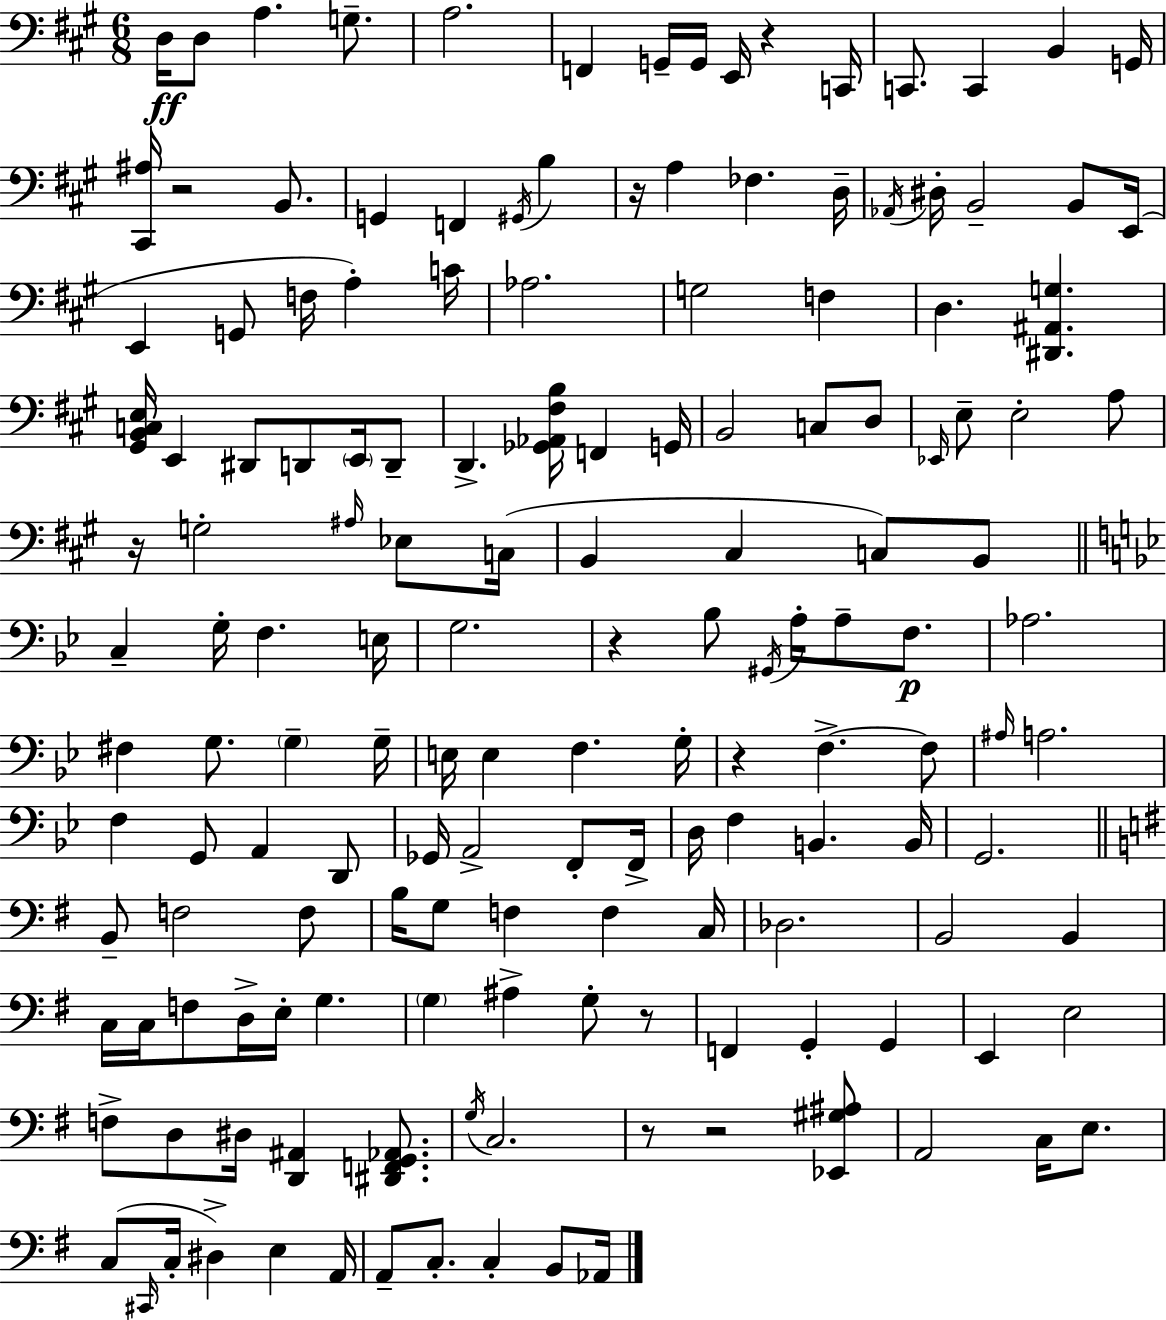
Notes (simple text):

D3/s D3/e A3/q. G3/e. A3/h. F2/q G2/s G2/s E2/s R/q C2/s C2/e. C2/q B2/q G2/s [C#2,A#3]/s R/h B2/e. G2/q F2/q {G#2/s} B3/q R/s A3/q Fb3/q. D3/s {Ab2/s} D#3/s B2/h B2/e E2/s E2/q G2/e F3/s A3/q C4/s Ab3/h. G3/h F3/q D3/q. [D#2,A#2,G3]/q. [G#2,B2,C3,E3]/s E2/q D#2/e D2/e E2/s D2/e D2/q. [Gb2,Ab2,F#3,B3]/s F2/q G2/s B2/h C3/e D3/e {Eb2/s} E3/e E3/h A3/e R/s G3/h {A#3/s} Eb3/e C3/s B2/q C#3/q C3/e B2/e C3/q G3/s F3/q. E3/s G3/h. R/q Bb3/e {G#2/s} A3/s A3/e F3/e. Ab3/h. F#3/q G3/e. G3/q G3/s E3/s E3/q F3/q. G3/s R/q F3/q. F3/e {A#3/s} A3/h. F3/q G2/e A2/q D2/e Gb2/s A2/h F2/e F2/s D3/s F3/q B2/q. B2/s G2/h. B2/e F3/h F3/e B3/s G3/e F3/q F3/q C3/s Db3/h. B2/h B2/q C3/s C3/s F3/e D3/s E3/s G3/q. G3/q A#3/q G3/e R/e F2/q G2/q G2/q E2/q E3/h F3/e D3/e D#3/s [D2,A#2]/q [D#2,F2,G2,Ab2]/e. {G3/s} C3/h. R/e R/h [Eb2,G#3,A#3]/e A2/h C3/s E3/e. C3/e {C#2/s} C3/s D#3/q E3/q A2/s A2/e C3/e. C3/q B2/e Ab2/s